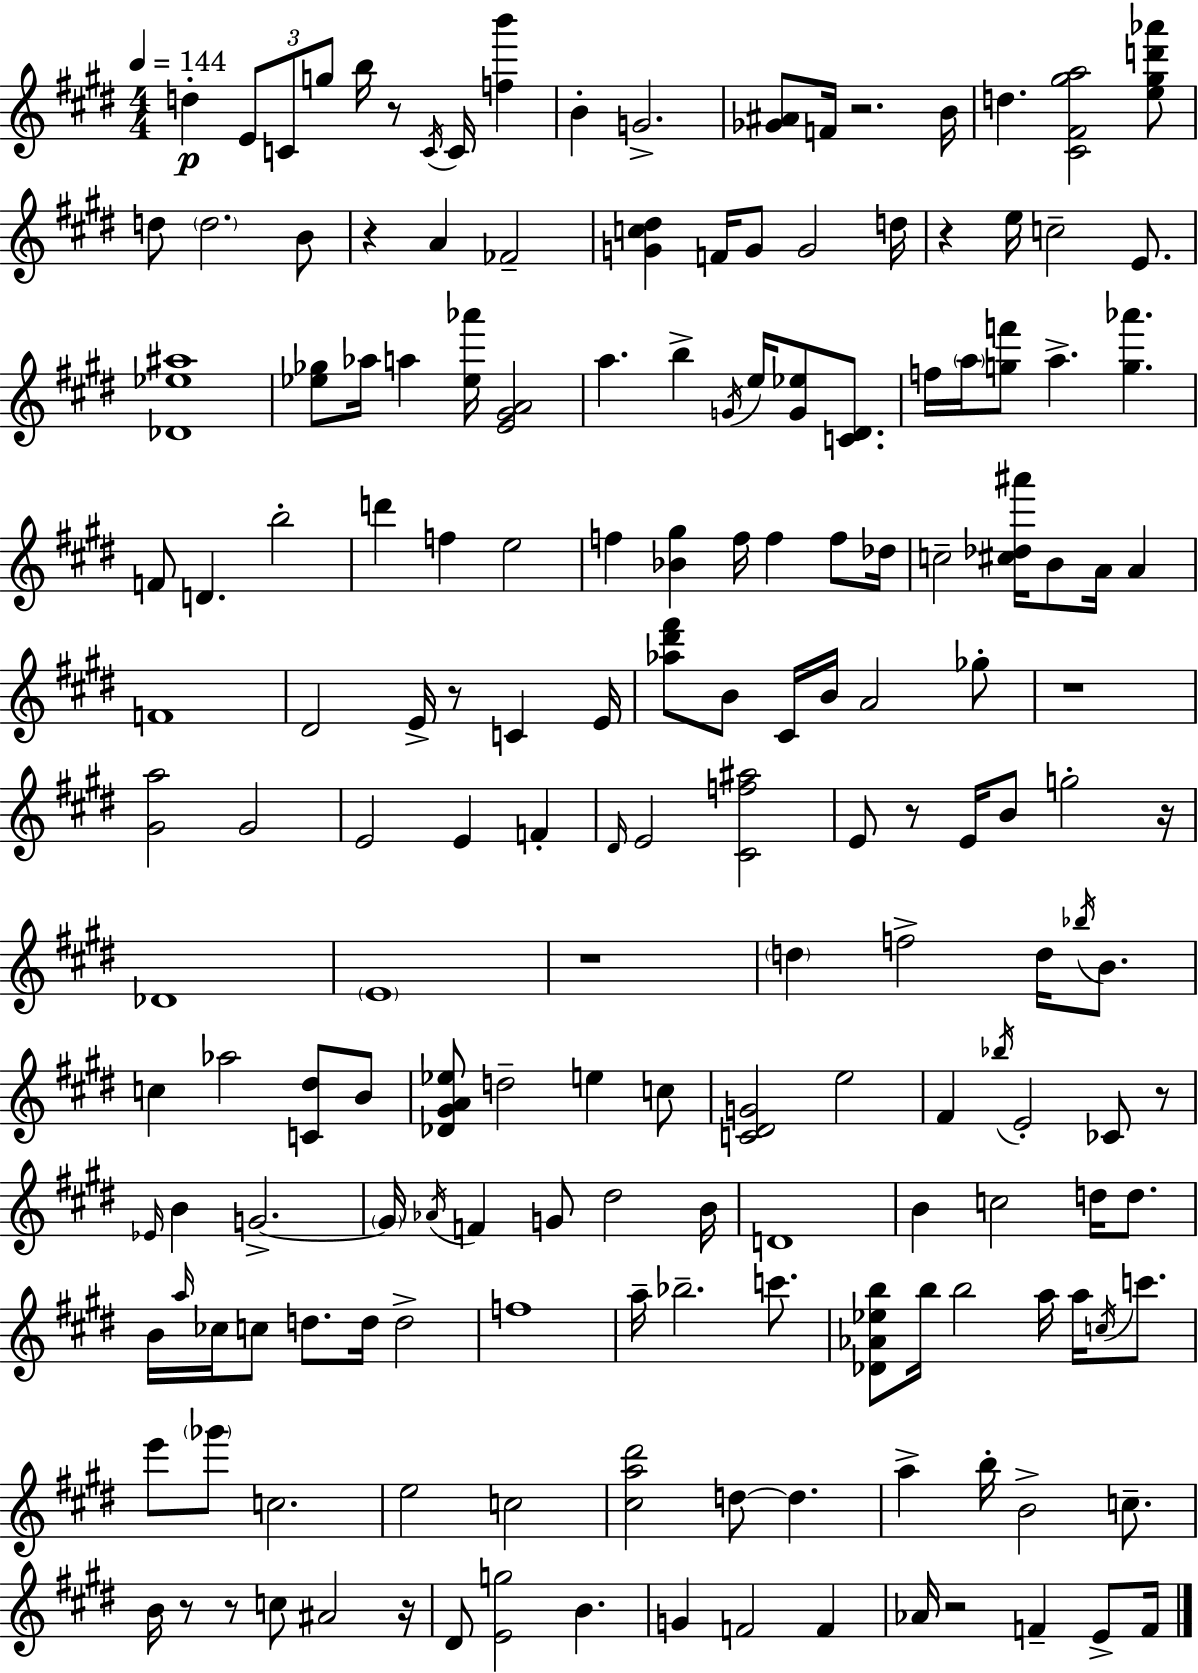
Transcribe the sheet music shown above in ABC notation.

X:1
T:
M:4/4
L:1/8
Q:1/4=144
K:E
!p!.=d2 (3E =C =g b/2 z {/=C/2} =C/2 [=fb']2 | .B2 !accent!=G6 | [_G^A] =F/2 z6 B/2 | =d3 [CFga]4 [eg=d'_a'] |
=d =d6 B | z2 A2 !tenuto!_F4 | [=G=cd]2 =F/2 =G =G4 =d/2 | z2 e/2 !tenuto!=c4 E3/2 |
[_D_e^a]8 | [_e_g] _a/2 =a2 [_e_a']/2 [=E^G=A]4 | a3 !accent!b2 {/=G/2} e/2 [=G_e] [=CD]3/2 | =f/2 a/2 [=g=f'] !accent!a3 [=g_a']3 |
=F =D3 .b4 | =d'2 =f2 e4 | =f2 [_Bg]2 =f/2 =f2 =f _d/2 | !tenuto!=c4 [^c_d^a']/2 B =A/2 =A2 |
=F8 | D4 !accent!E/2 z =C2 E/2 | [_ad'f'] B C/2 B/2 =A4 ._g | z8 |
[Ga]4 G4 | E4 E2 .=F2 | {D/2} E4 [C=f^a]4 | E z E/2 B .=g4 z/2 |
_D8 | E8 | z8 | =d2 !accent!=f4 =d/2 {/_b/2} =B3/2 |
=c2 _a4 [=Cd] B | [_DGA_e] !tenuto!=d4 =e2 =c | [=CD=G]4 e4 | F2 {/_b/2} .E4 _C z |
{_E/2} B2 !accent!=G6- | =G/2 {/_A/2} =F2 =G d4 B/2 | =D8 | B2 =c4 =d/2 =d3/2 |
B/2 {a/2} _c/2 =c =d3/2 =d/2 !accent!=d4 | =f8 | !tenuto!a/2 !tenuto!_b6 =c'3/2 | [_D_A_eb] b/2 b4 =a/2 =a/2 {/=c/2} =c'3/2 |
e' _g' =c6 | e4 =c4 | [cad']4 =d- =d3 | !accent!a2 .b/2 !accent!B4 !tenuto!=c3/2 |
B/2 z z =c ^A4 z/2 | D [E=g]4 B3 | =G2 =F4 =F2 | _A/2 z4 !tenuto!=F2 !accent!E =F/2 |]